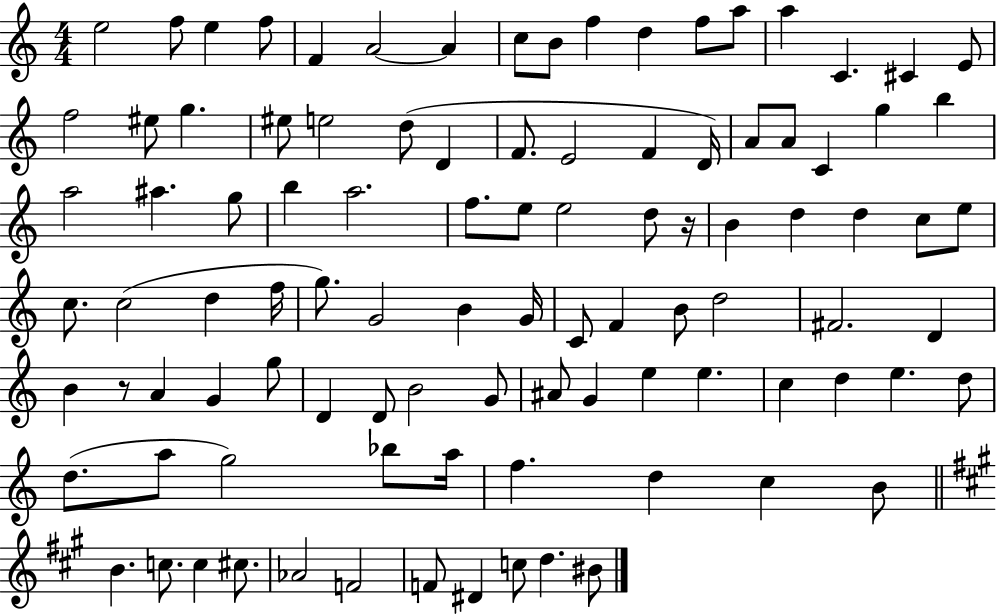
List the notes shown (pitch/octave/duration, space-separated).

E5/h F5/e E5/q F5/e F4/q A4/h A4/q C5/e B4/e F5/q D5/q F5/e A5/e A5/q C4/q. C#4/q E4/e F5/h E#5/e G5/q. E#5/e E5/h D5/e D4/q F4/e. E4/h F4/q D4/s A4/e A4/e C4/q G5/q B5/q A5/h A#5/q. G5/e B5/q A5/h. F5/e. E5/e E5/h D5/e R/s B4/q D5/q D5/q C5/e E5/e C5/e. C5/h D5/q F5/s G5/e. G4/h B4/q G4/s C4/e F4/q B4/e D5/h F#4/h. D4/q B4/q R/e A4/q G4/q G5/e D4/q D4/e B4/h G4/e A#4/e G4/q E5/q E5/q. C5/q D5/q E5/q. D5/e D5/e. A5/e G5/h Bb5/e A5/s F5/q. D5/q C5/q B4/e B4/q. C5/e. C5/q C#5/e. Ab4/h F4/h F4/e D#4/q C5/e D5/q. B#4/e